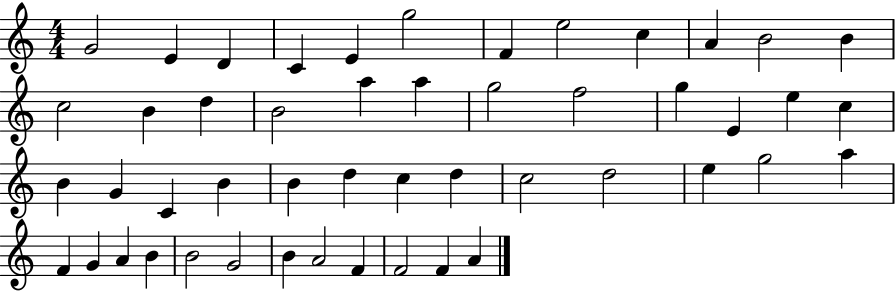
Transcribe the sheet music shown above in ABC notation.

X:1
T:
M:4/4
L:1/8
K:C
G4 E2 D2 | C2 E2 g4 | F2 e4 c2 | A2 B4 B2 |
c4 B2 d2 | B4 a2 a2 | g4 f4 | g2 E2 e2 c2 |
B2 G2 C2 B2 | B2 d2 c2 d2 | c4 d4 | e2 g4 a2 |
F2 G2 A2 B2 | B4 G4 | B2 A4 F2 | F4 F2 A2 |]